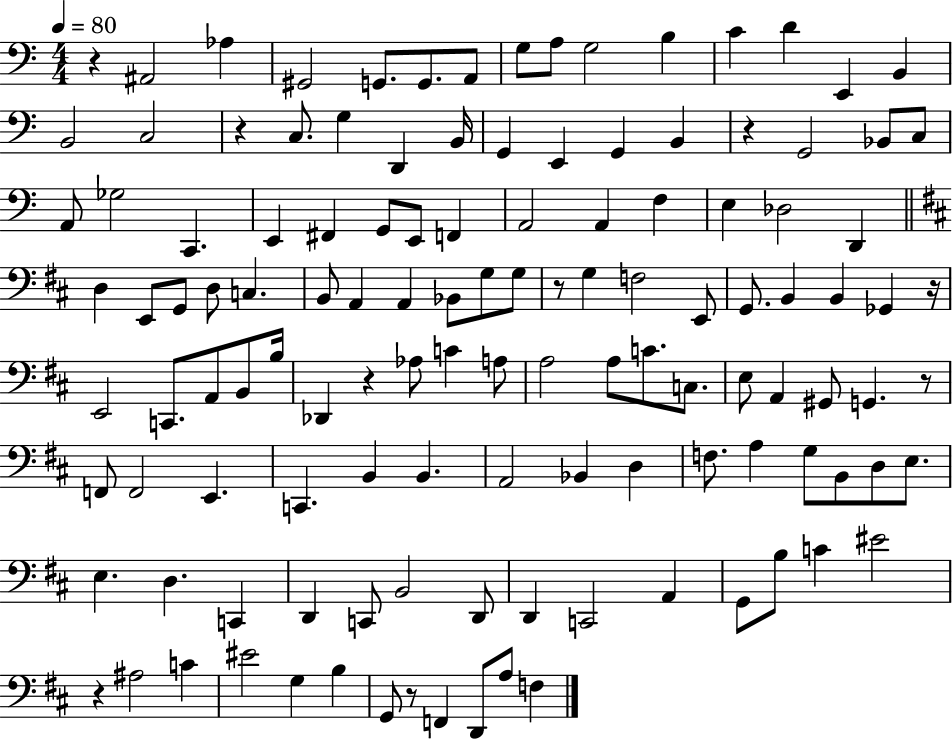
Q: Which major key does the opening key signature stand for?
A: C major